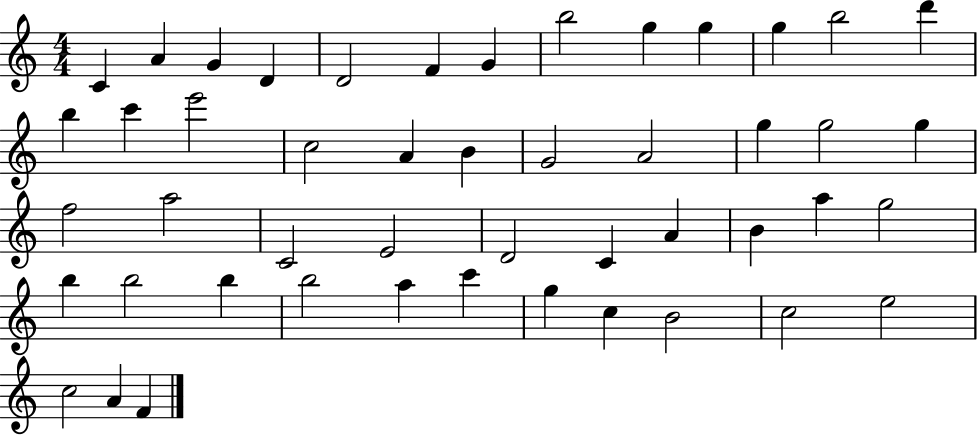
C4/q A4/q G4/q D4/q D4/h F4/q G4/q B5/h G5/q G5/q G5/q B5/h D6/q B5/q C6/q E6/h C5/h A4/q B4/q G4/h A4/h G5/q G5/h G5/q F5/h A5/h C4/h E4/h D4/h C4/q A4/q B4/q A5/q G5/h B5/q B5/h B5/q B5/h A5/q C6/q G5/q C5/q B4/h C5/h E5/h C5/h A4/q F4/q